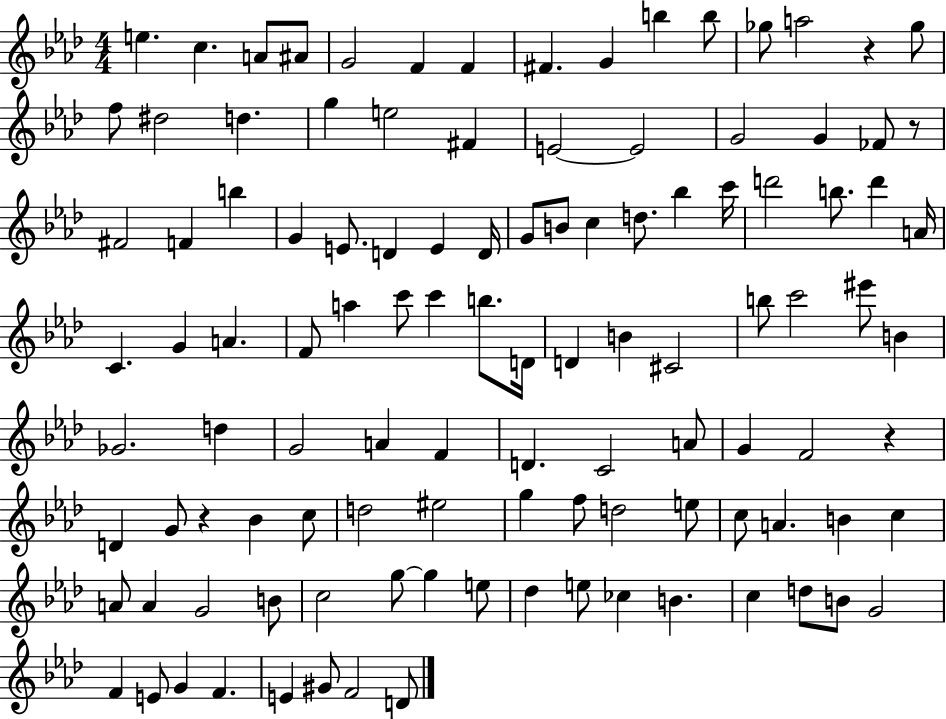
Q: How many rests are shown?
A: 4